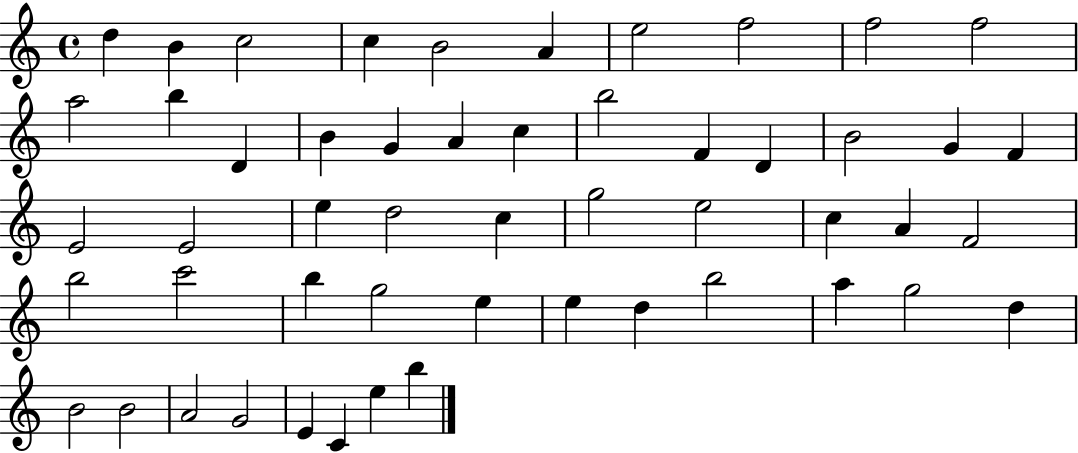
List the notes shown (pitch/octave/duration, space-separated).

D5/q B4/q C5/h C5/q B4/h A4/q E5/h F5/h F5/h F5/h A5/h B5/q D4/q B4/q G4/q A4/q C5/q B5/h F4/q D4/q B4/h G4/q F4/q E4/h E4/h E5/q D5/h C5/q G5/h E5/h C5/q A4/q F4/h B5/h C6/h B5/q G5/h E5/q E5/q D5/q B5/h A5/q G5/h D5/q B4/h B4/h A4/h G4/h E4/q C4/q E5/q B5/q